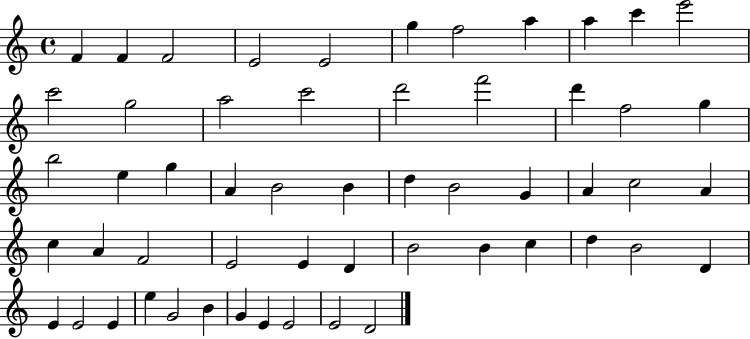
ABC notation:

X:1
T:
M:C
L:1/8
K:C
F2 F2 F4 | E4 E4 | g2 f4 a2 | a2 c'2 e'4 |
c'4 g4 | a4 c'4 | d'4 f'4 | d'2 f4 g2 |
b4 e2 g2 | A2 B4 B2 | d2 B4 G2 | A2 c4 A2 |
c2 A2 F4 | E4 E2 D2 | B4 B2 c2 | d2 B4 D2 |
E2 E4 E2 | e2 G4 B2 | G2 E2 E4 | E4 D4 |]